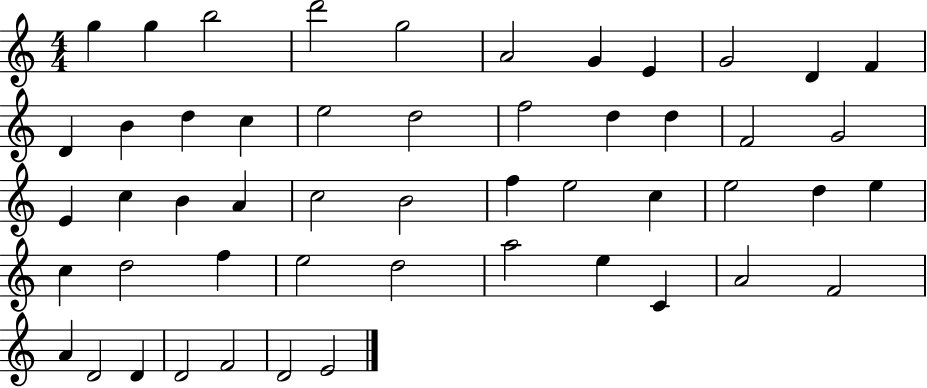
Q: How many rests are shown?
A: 0